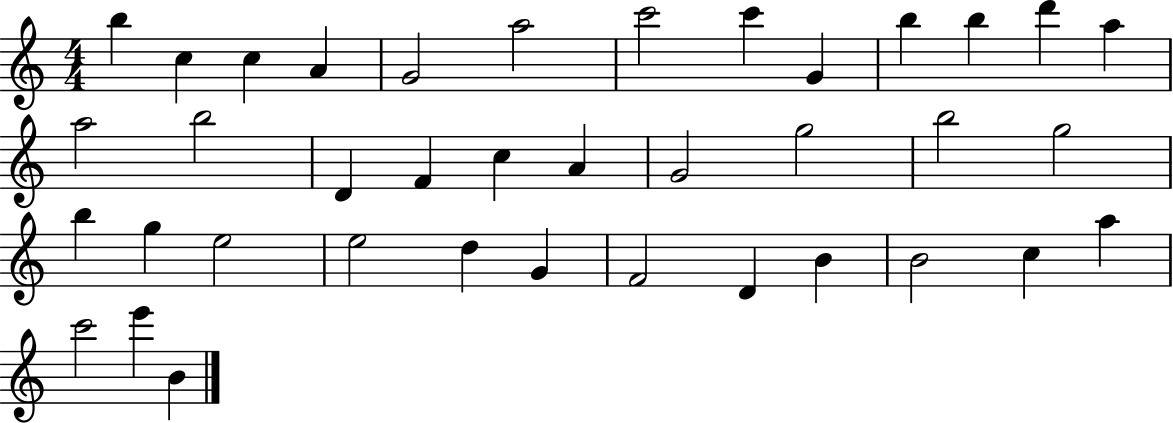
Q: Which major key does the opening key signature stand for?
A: C major